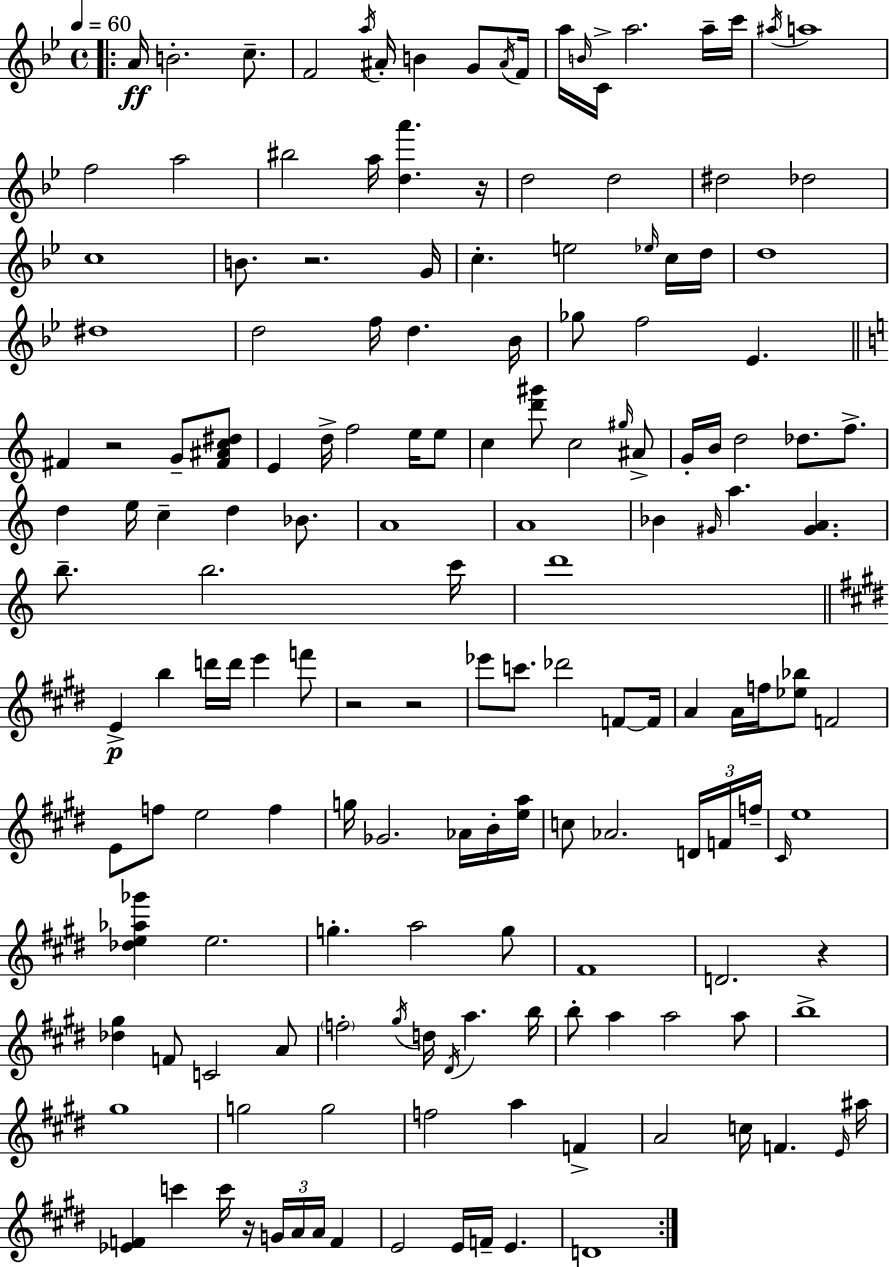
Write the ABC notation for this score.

X:1
T:
M:C
L:1/8
Q:1/4=60
K:Gm
|: !ff!A/2 .=B6 !tenuto!c3/2 | F4 {/a/2} .^A/2 =B2 G {/^A/2} F/2 | a/2 {=B/2} !accent!C/2 a6 !tenuto!a/2 c'/2 | {/^a/2} =a8 |
f4 a4 | ^b4 a/2 [da']3 z/2 | d4 d4 | ^d4 _d4 |
c8 | =B3/2 z6 G/2 | .c3 =e4 {_e/2} c/2 d/2 | d8 |
^d8 | d4 f/2 d3 B/2 | _g f4 E3 ||
K:Am
^F2 z4 !tenuto!G [^F^Ac^d] | E2 !accent!d/2 f4 e/2 e | c2 [d'^g'] c4 {^g/2} !accent!^A | .G/2 B/2 d4 _d3/2 !accent!f3/2 |
d2 e/2 !tenuto!c2 d2 _B3/2 | A8 | A8 | _B2 {^G/2} a3 [^GA]3 |
!tenuto!b3/2 b6 c'/2 | d'8 ||
K:E
!p!!accent!E2 b2 =d'/2 =d'/2 e'2 =f' | z4 z4 | _e' =c'3/2 _d'4 =F- =F/2 | A2 A/2 =f/2 [_e_b] =F4 |
E =f e4 =f2 | =g/2 _G6 _A/2 .B/2 [e=a]/2 | =c _A6 (3=D/2 =F/2 !tenuto!=f/2 | {C/2} e8 |
[_de_a_g']2 e6 | .=g3 a4 =g | F8 | =D6 z2 |
[_dg]2 =F =C4 A | .=f4 {/g/2} =d/2 {/^D/2} a3 b/2 | .b a2 a4 a | !accent!b8 |
g8 | =g4 =g4 | =f4 a2 !accent!=F2 | A4 =c/2 =F3 {E/2} ^a/2 |
[_E=F]2 =c'2 =c'/2 z/2 (3=G/2 A/2 A/2 =F2 | E4 E/2 !tenuto!=F/2 E3 | =D8 :|